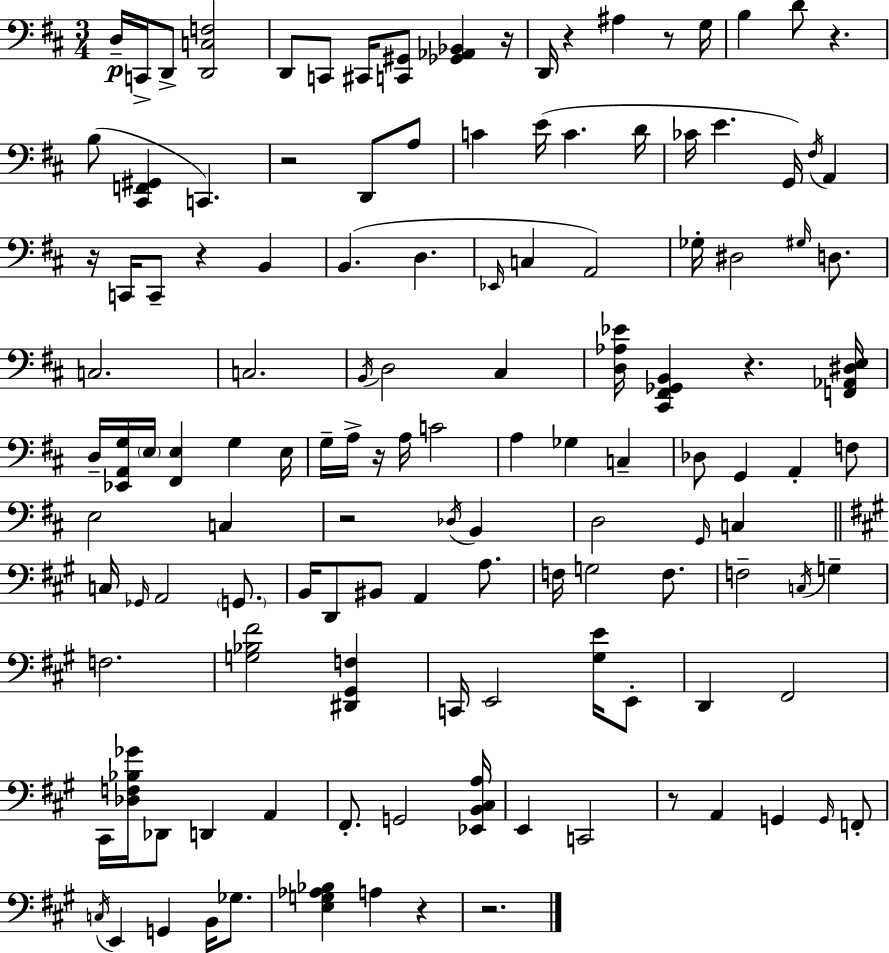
X:1
T:
M:3/4
L:1/8
K:D clef=bass
!p!!tenuto!D,/2 !accent!=C,,/2 !accent!D,, [D,,=C,=F,]4 | D,, =C,, ^C,,/2 [=C,,^G,,] [_G,,_A,,_B,,]2 z/2 | D,,/2 z2 ^A,2 z G,/2 | B,2 D z3 |
(B, [C,,=F,,^G,,]2 =C,,3) | z4 D,, A, | =C2 (E/2 =C3 D/2 | _C/2 E3 G,,/2) {/F,/2} A,,2 |
z/2 =C,,/2 !tenuto!=C,, z2 B,,2 | (B,,3 D,3 | {_E,,/2} =C,2 A,,4) | ._G,/2 ^D,4 {^G,/2} =D,3/2 |
=C,6 | =C,6 | {/B,,/2} D,4 C,2 | [D,_A,_E]/2 [C,,F,,_G,,B,,]2 z3 [=F,,_A,,^D,=E,]/2 |
!tenuto!D,/2 [_E,,A,,G,]/2 =E,/2 [F,,=E,]2 G,2 =E,/2 | !tenuto!G,/2 !accent!A,/2 z/2 A,/2 =C4 | A,2 _G,2 !tenuto!=C,2 | _D, G,,2 .A,,2 =F, |
E,4 =C,2 | z4 {/_D,/2} B,,2 | D,4 {G,,/2} =C,2 ||
K:A clef=bass
=C,/2 {_G,,/2} A,,4 =G,,3/2 | B,,/2 D,, ^B,, A,,2 A,3/2 | =F,/2 =G,4 =F,3/2 | !tenuto!=F,4 {/=C,/2} !tenuto!=G,2 |
=F,6 | [=G,_B,F]4 [^D,,^G,,=F,]2 | =C,,/2 E,,4 [G,E]/2 .E,, | D,,2 F,,4 |
C,,/2 [_D,=F,_B,_G]/2 _D,, =D,,2 A,,2 | .F,,3/2 =G,,4 [_E,,B,,C,A,]/2 | E,,2 =C,,4 | z A,,2 =G,,2 {=G,,/2} .=F,, |
{/=C,/2} E,,2 =G,,2 B,,/2 _G,3/2 | [E,=G,_A,_B,]2 =A,2 z2 | z6 |]